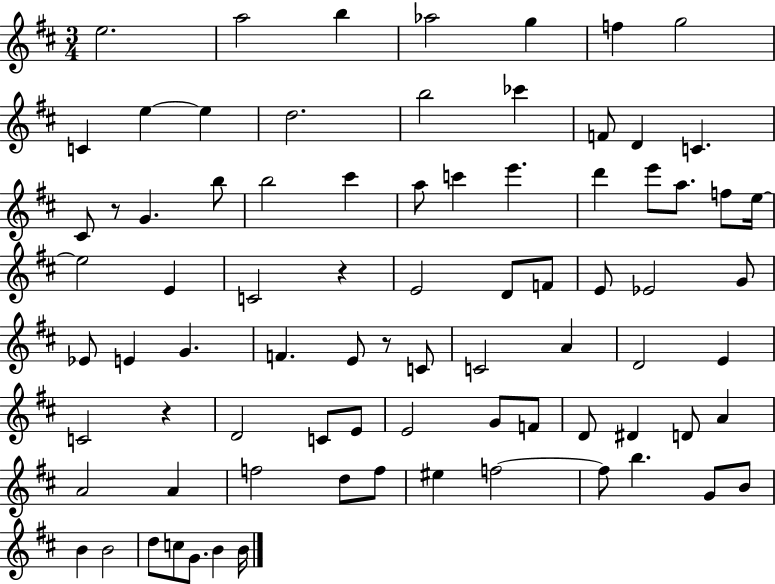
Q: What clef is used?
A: treble